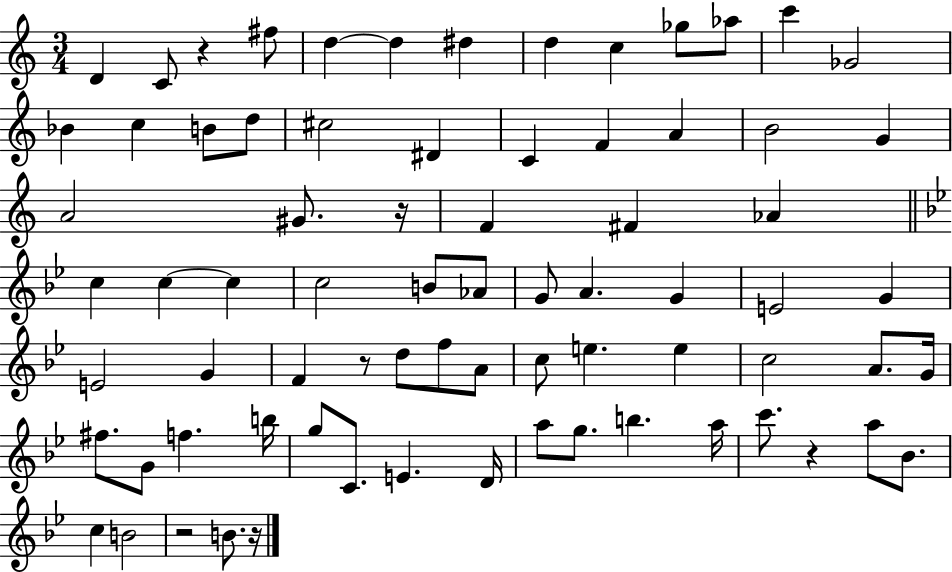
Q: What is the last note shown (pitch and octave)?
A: B4